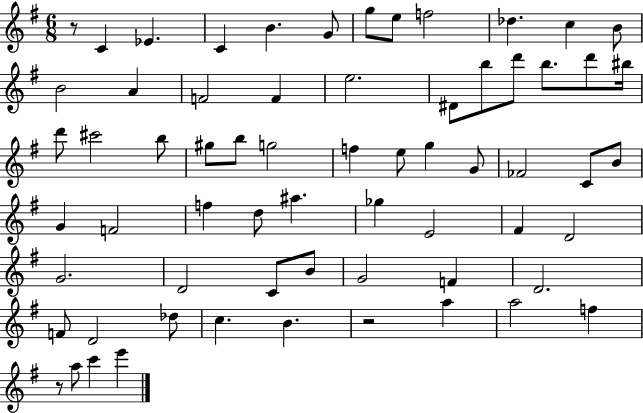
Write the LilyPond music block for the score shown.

{
  \clef treble
  \numericTimeSignature
  \time 6/8
  \key g \major
  r8 c'4 ees'4. | c'4 b'4. g'8 | g''8 e''8 f''2 | des''4. c''4 b'8 | \break b'2 a'4 | f'2 f'4 | e''2. | dis'8 b''8 d'''8 b''8. d'''8 bis''16 | \break d'''8 cis'''2 b''8 | gis''8 b''8 g''2 | f''4 e''8 g''4 g'8 | fes'2 c'8 b'8 | \break g'4 f'2 | f''4 d''8 ais''4. | ges''4 e'2 | fis'4 d'2 | \break g'2. | d'2 c'8 b'8 | g'2 f'4 | d'2. | \break f'8 d'2 des''8 | c''4. b'4. | r2 a''4 | a''2 f''4 | \break r8 a''8 c'''4 e'''4 | \bar "|."
}